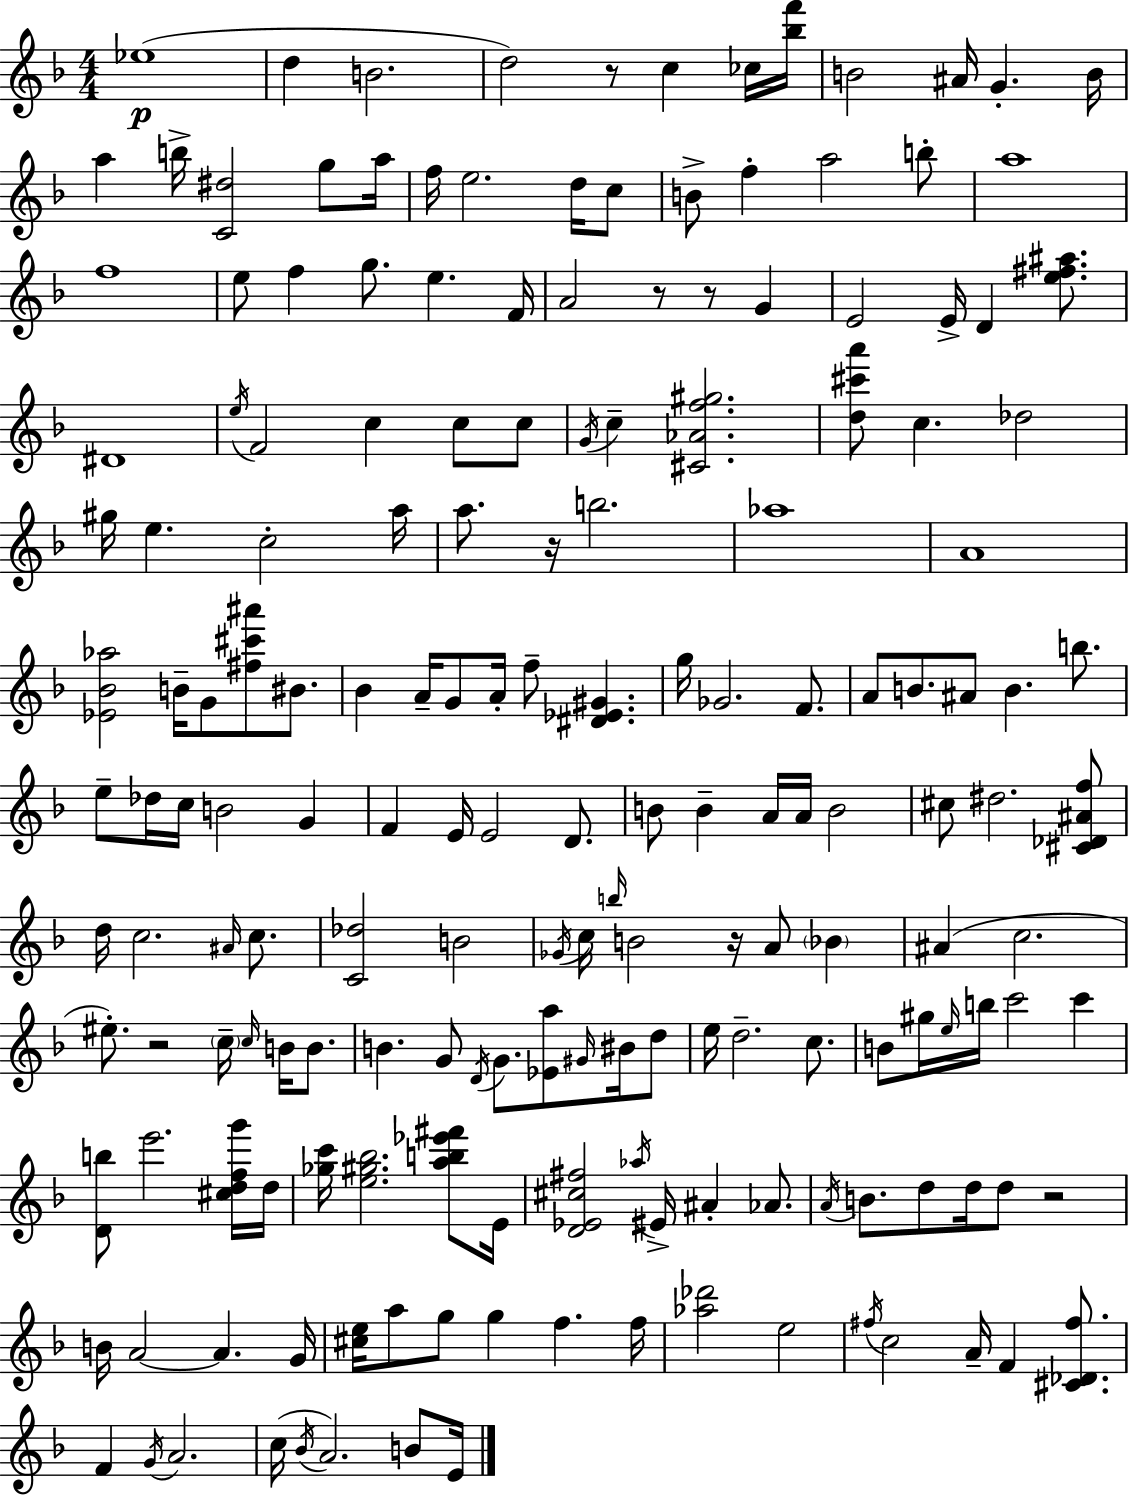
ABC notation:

X:1
T:
M:4/4
L:1/8
K:F
(!p!_e8 | d2 =B6 | d4) z c2 _c/2 [bf']/2 | =B4 ^A/2 .G3 =B/2 |
a2 !accent!=b/2 [C^d]4 g a/2 | f/2 e6 d/2 c | !accent!=B .f2 a4 .=b | a8 |
f8 | e f2 g3/2 e3 F/2 | A4 z z G2 | E4 !accent!E/2 D2 [e^f^a]3/2 |
^D8 | {/e/2} F4 c2 c c | {/G/2} !tenuto!c2 [^C_Af^g]6 | [d^c'a'] =c3 _d4 |
^g/2 e3 .c4 a/2 | a3/2 z/2 =b6 | _a8 | A8 |
[_EB_a]4 !tenuto!=B/2 G [^f^c'^a'] ^B3/2 | B2 !tenuto!A/2 G .A/2 !tenuto!f [^D_E^G]3 | g/2 _G6 F3/2 | A =B3/2 ^A =B3 =b3/2 |
!tenuto!e _d/2 c/2 =B4 G2 | F2 E/2 E4 D3/2 | =B !tenuto!=B2 A/2 A/2 =B4 | ^c ^d6 [^C_D^Af] |
d/2 c6 {^A/2} c3/2 | [C_d]4 =B4 | {/_G/2} c/2 {=b/2} =B4 z/2 A _B2 | (^A2 c6 |
.^e3/2) z4 !tenuto!c/2 {c/2} =B/2 =B3/2 | =B3 G {/D/2} G3/2 [_Ea] {^G/2} ^B/2 d | e/2 !tenuto!d6 c3/2 | =B ^g/2 {e/2} =b/2 c'4 c'2 |
[D=b] e'6 [^cdfg']/2 d/2 | [_gc']/2 [e^gb]6 [a=b_e'^f'] =E/2 | [D_E^c^f]4 {/_a/2} !accent!^E/2 .^A2 _A3/2 | {/A/2} =B3/2 d d/2 d z4 |
=B/2 A4- A3 G/2 | [^ce]/2 a g g2 f3 f/2 | [_a_d']4 e4 | {/^f/2} c4 !tenuto!A/2 =F2 [^C_D^f]3/2 |
F2 {/G/2} A6 | (c/2 {/B/2} A6) =B E/2 |]